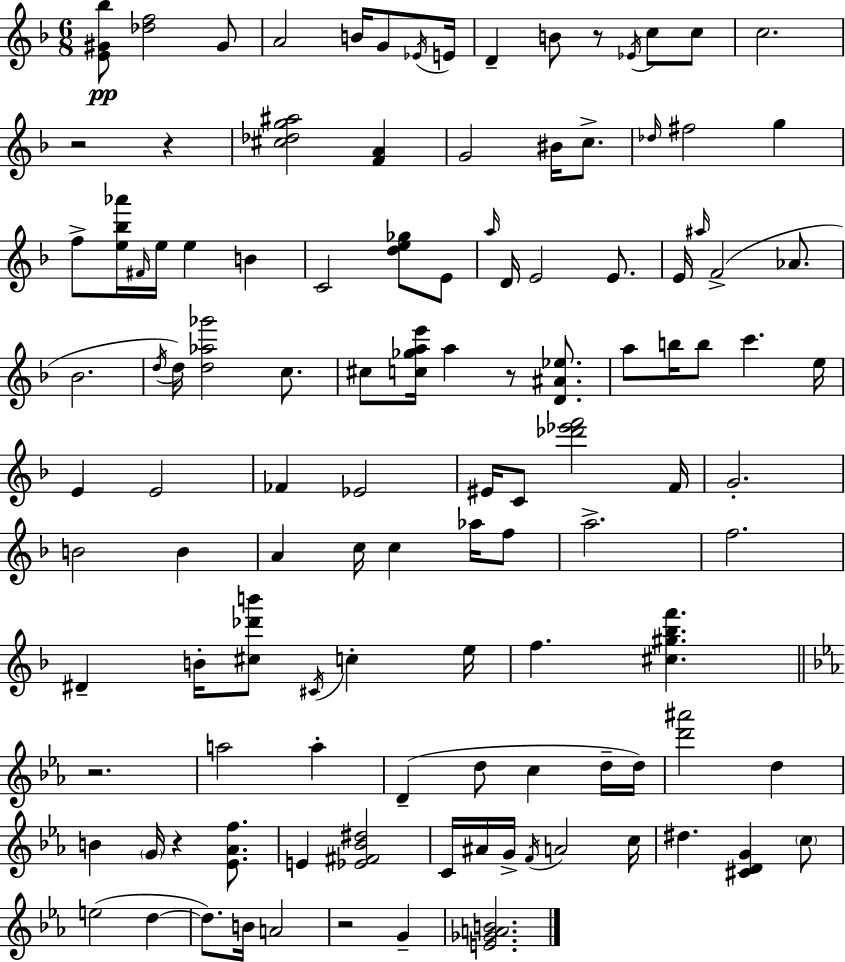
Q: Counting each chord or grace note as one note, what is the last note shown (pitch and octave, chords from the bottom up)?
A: [E4,Gb4,A4,B4]